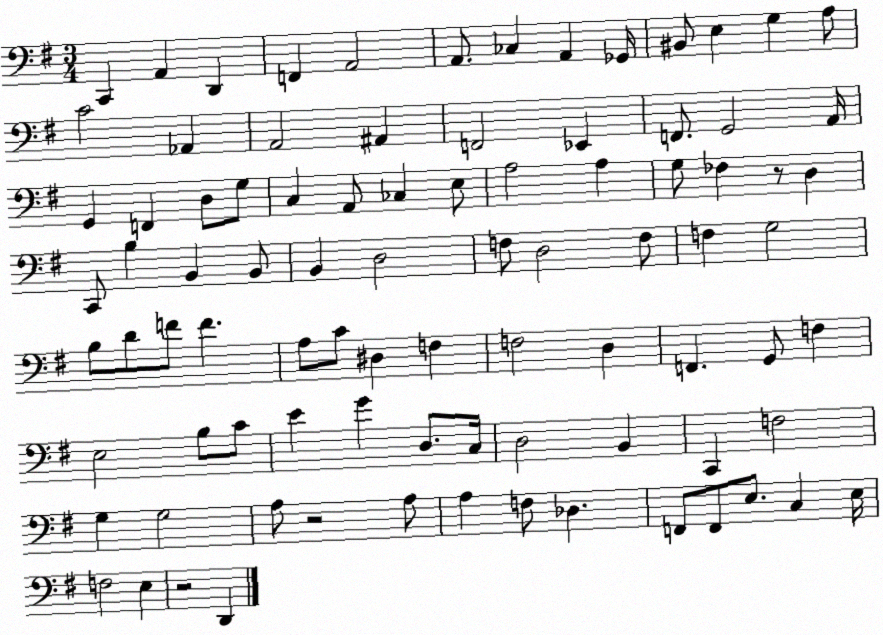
X:1
T:
M:3/4
L:1/8
K:G clef=bass
C,,2 A,,2 D,,2 | =F,,2 A,,4 | A,,3/2 _C,2 A,,2 _G,,/2 | ^B,, E,2 G,2 A, |
C4 _A,,2 | A,,4 ^A,,2 | =F,,4 _E,,2 | =F,,3/2 G,,4 A,,/2 |
G,,2 =F,,2 D, G, | C,2 A,, _C,2 E, | A,4 A,2 | G, _F,2 z D,2 |
C,, B,2 B,,2 B,, | B,,2 D,4 | =F, D,4 =F, | =F,2 G,4 |
B, D =F =F3 | A, C ^D,2 =F,2 | =F,4 D,2 | =F,,3 G,, =F,2 |
E,4 B, C | E2 G2 D,3/2 C,/2 | D,4 B,,2 | C,,2 =F,4 |
G,2 G,4 | A, z4 A, | A,2 =F, _D,3 | =F,, =F,, E,3/2 C,2 E,/2 |
=F,4 E,2 | z4 D,,2 |]